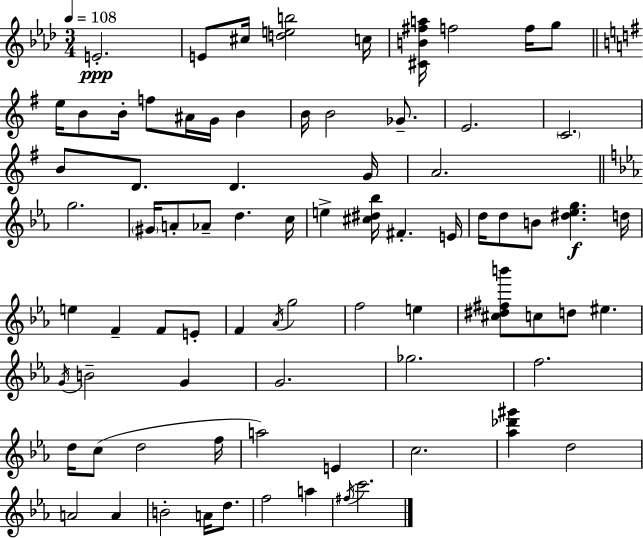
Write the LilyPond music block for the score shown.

{
  \clef treble
  \numericTimeSignature
  \time 3/4
  \key aes \major
  \tempo 4 = 108
  e'2.-.\ppp | e'8 cis''16 <d'' e'' b''>2 c''16 | <cis' b' fis'' a''>16 f''2 f''16 g''8 | \bar "||" \break \key g \major e''16 b'8 b'16-. f''8 ais'16 g'16 b'4 | b'16 b'2 ges'8.-- | e'2. | \parenthesize c'2. | \break b'8 d'8. d'4. g'16 | a'2. | \bar "||" \break \key ees \major g''2. | \parenthesize gis'16 a'8-. aes'8-- d''4. c''16 | e''4-> <cis'' dis'' bes''>16 fis'4.-. e'16 | d''16 d''8 b'8 <dis'' ees'' g''>4.\f d''16 | \break e''4 f'4-- f'8 e'8-. | f'4 \acciaccatura { aes'16 } g''2 | f''2 e''4 | <cis'' dis'' fis'' b'''>8 c''8 d''8 eis''4. | \break \acciaccatura { g'16 } b'2-- g'4 | g'2. | ges''2. | f''2. | \break d''16 c''8( d''2 f''16 | a''2) e'4 | c''2. | <aes'' des''' gis'''>4 d''2 | \break a'2 a'4 | b'2-. a'16 d''8. | f''2 a''4 | \acciaccatura { fis''16 } c'''2. | \break \bar "|."
}